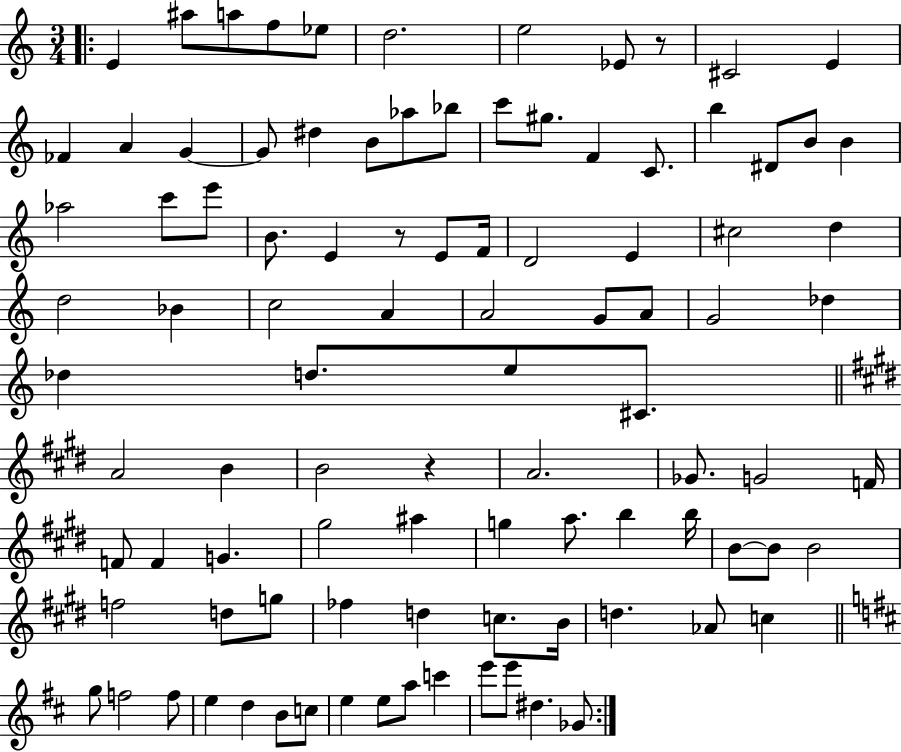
X:1
T:
M:3/4
L:1/8
K:C
|: E2 ^a =a f _e | d6 | e4 _E z | ^C4 E2 |
_F2 A2 G2- | G ^d2 B _a _b | c' ^g3/2 F2 C3/2 | b2 ^D B B2 |
_a4 c' e' | B3/2 E2 z E F/2 | D4 E2 | ^c4 d2 |
d4 _B2 | c4 A2 | A4 G A | G4 _d2 |
_d2 =d3/2 e ^C3/2 ||
K:E
A4 B2 | B4 z2 | A6 | _G3/2 =G4 =F/2 |
=F =F2 =G3 | g4 ^a2 | =g2 a3/2 b2 b/2 | B- B B4 |
=f4 =d =g | _f2 =d2 =c3/2 B/2 | =d3 _A =c2 ||
K:D
g =f4 =f | e2 d2 B =c | e2 e a =c'2 | e' e' ^d3 _G :|